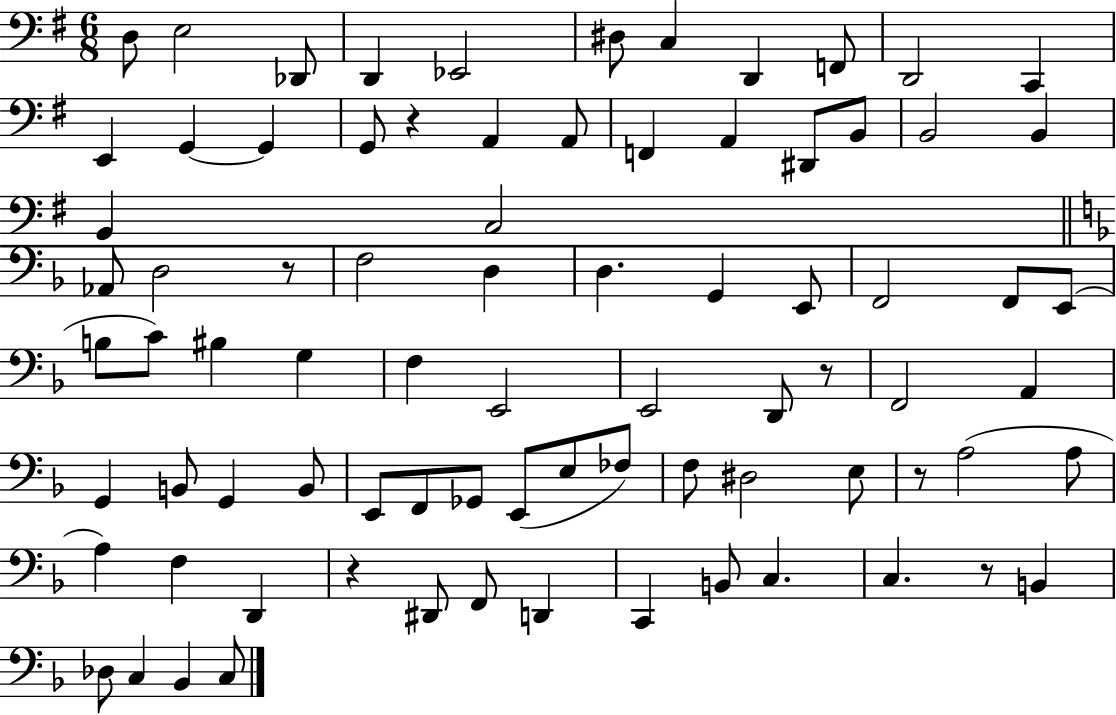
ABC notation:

X:1
T:
M:6/8
L:1/8
K:G clef=bass
D, E,4 _D,, | D,,2 _E,,4 | ^D, C,2 =D,,2 =F,, | D,,4 C,,2 |
E,,2 G,,2- G,,2 | G,, z2 A,,2 A,, | =F,,2 A,,2 ^D,, B,, | B,,4 B,,2 |
B,,2 C,4 ||
K:Dm clef=bass
_A,, D,4 z | F,4 D,2 | D,3 G,,2 E,, | F,,4 F,, (E,, |
=B, C) ^B,2 G,2 | F,2 E,,4 | E,,4 D,, z | F,,4 A,,2 |
G,,2 =B,, G,,2 =B,, | E,, F,, _G,, (E,, E, _F,) | F, ^D,4 E, | z (A,4 A, |
A,2) F,2 D,,2 | z2 ^D,, F,, =D,,2 | C,,2 =B,, C,3 | C,3 z =B,,2 |
_D, C,2 B,,2 C, |]